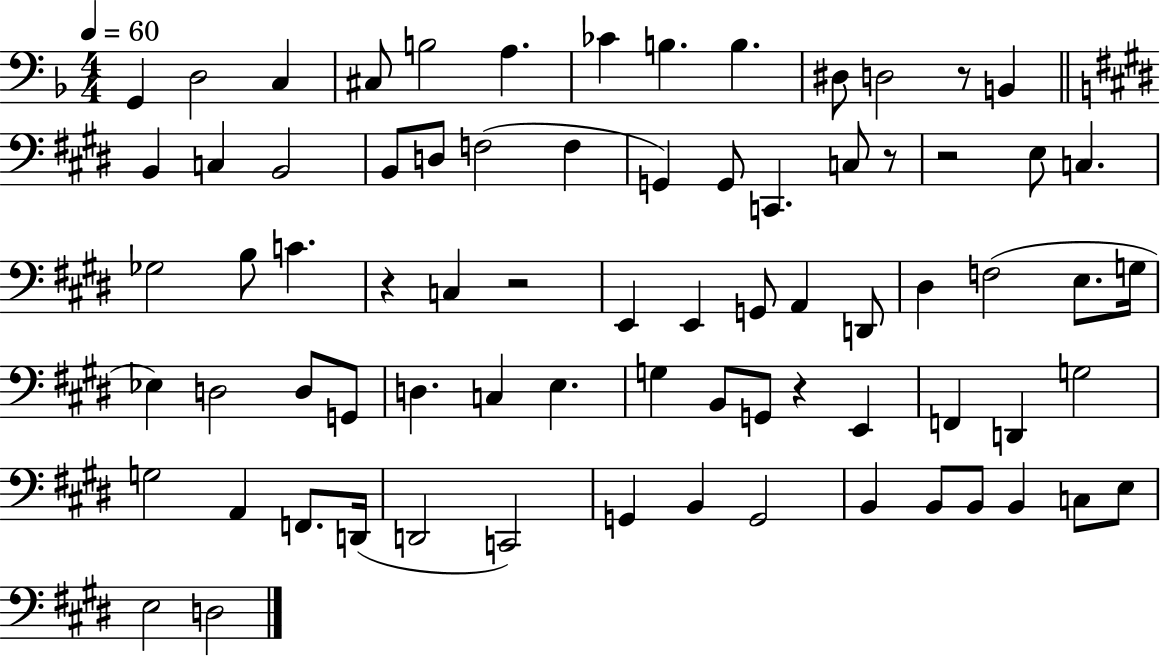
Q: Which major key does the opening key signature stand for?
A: F major